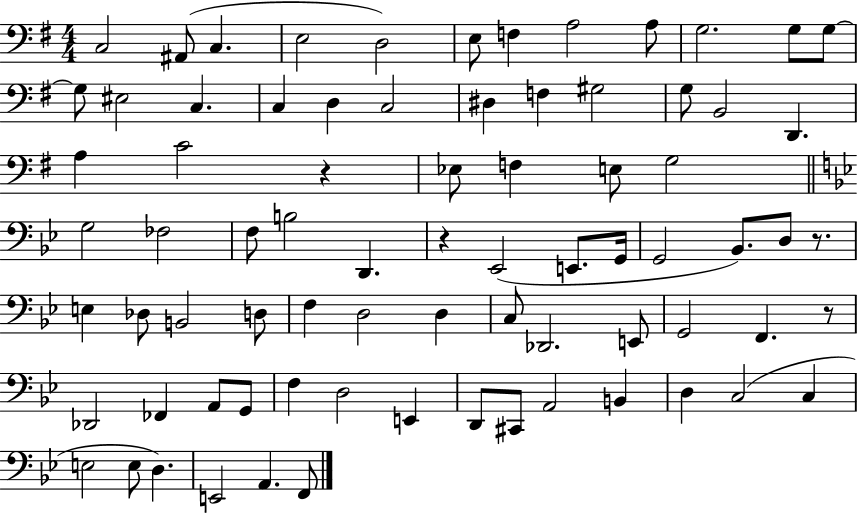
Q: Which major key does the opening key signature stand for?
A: G major